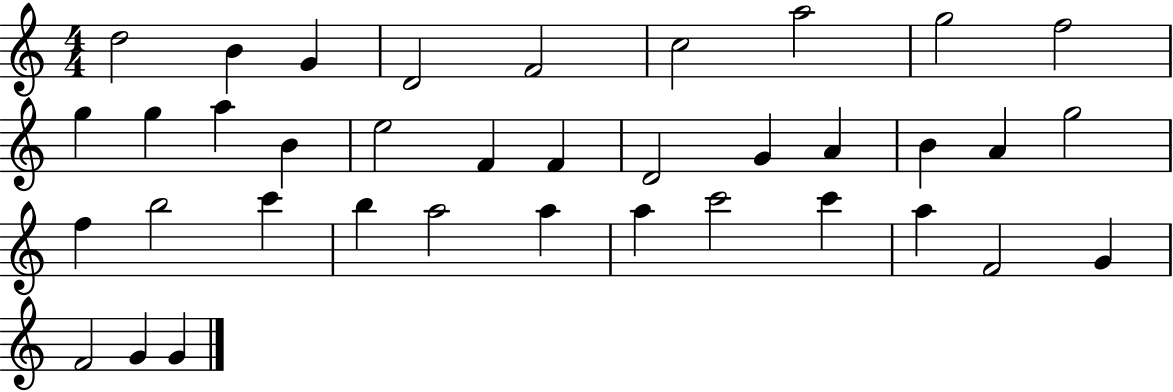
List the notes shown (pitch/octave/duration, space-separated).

D5/h B4/q G4/q D4/h F4/h C5/h A5/h G5/h F5/h G5/q G5/q A5/q B4/q E5/h F4/q F4/q D4/h G4/q A4/q B4/q A4/q G5/h F5/q B5/h C6/q B5/q A5/h A5/q A5/q C6/h C6/q A5/q F4/h G4/q F4/h G4/q G4/q